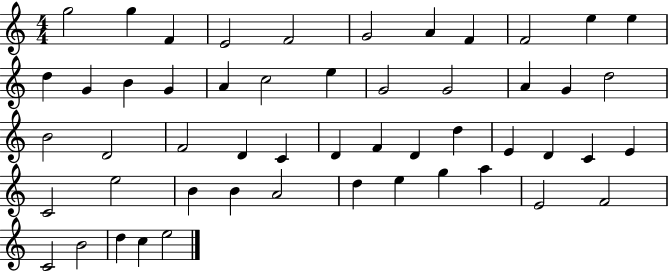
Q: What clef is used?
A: treble